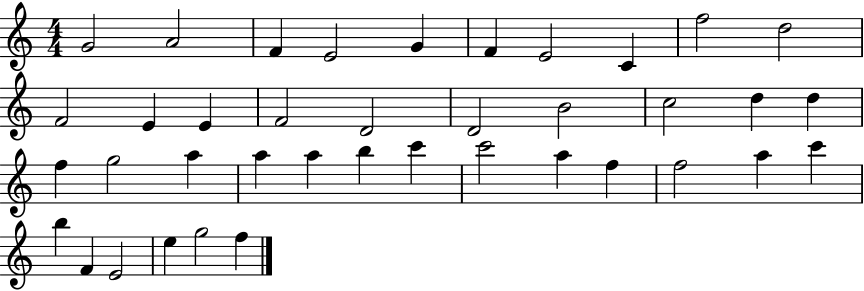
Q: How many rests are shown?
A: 0